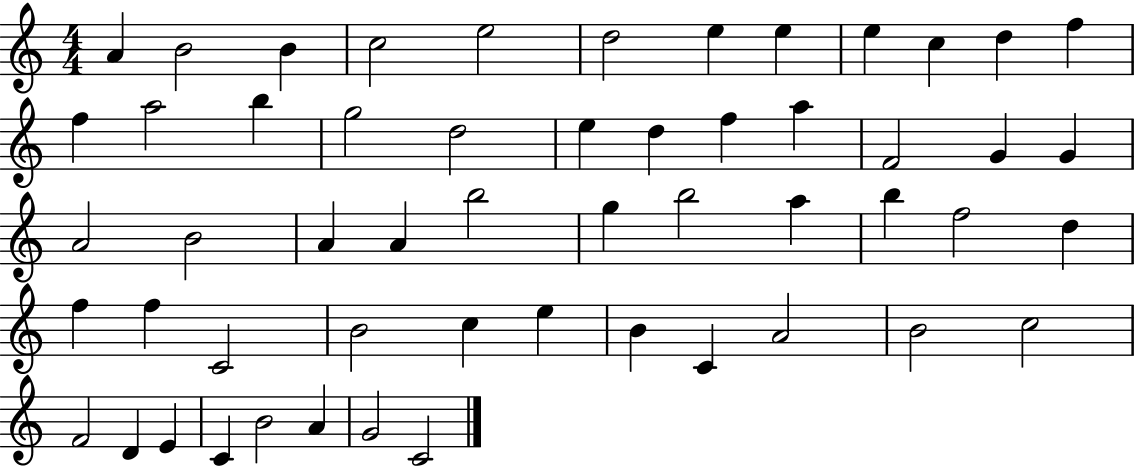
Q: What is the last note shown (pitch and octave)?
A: C4